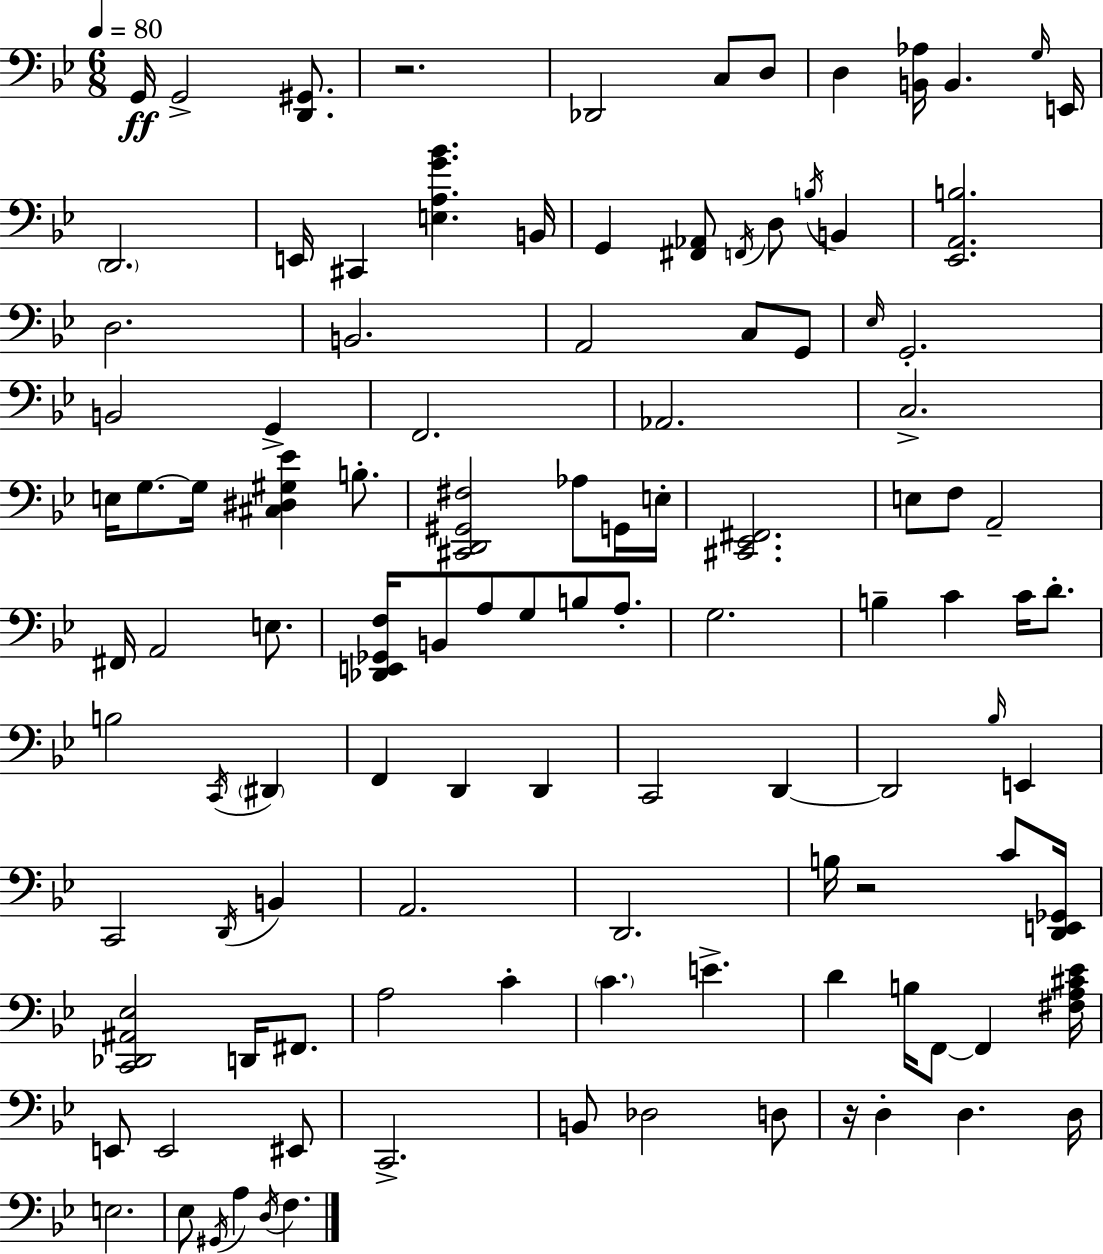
G2/s G2/h [D2,G#2]/e. R/h. Db2/h C3/e D3/e D3/q [B2,Ab3]/s B2/q. {G3/s} E2/s D2/h. E2/s C#2/q [E3,A3,G4,Bb4]/q. B2/s G2/q [F#2,Ab2]/e {F2/s} D3/e {B3/s} B2/q [Eb2,A2,B3]/h. D3/h. B2/h. A2/h C3/e G2/e {Eb3/s} G2/h. B2/h G2/q F2/h. Ab2/h. C3/h. E3/s G3/e. G3/s [C#3,D#3,G#3,Eb4]/q B3/e. [C#2,D2,G#2,F#3]/h Ab3/e G2/s E3/s [C#2,Eb2,F#2]/h. E3/e F3/e A2/h F#2/s A2/h E3/e. [Db2,E2,Gb2,F3]/s B2/e A3/e G3/e B3/e A3/e. G3/h. B3/q C4/q C4/s D4/e. B3/h {C2/s} D#2/q F2/q D2/q D2/q C2/h D2/q D2/h {Bb3/s} E2/q C2/h {D2/s} B2/q A2/h. D2/h. B3/s R/h C4/e [D2,E2,Gb2]/s [C2,Db2,A#2,Eb3]/h D2/s F#2/e. A3/h C4/q C4/q. E4/q. D4/q B3/s F2/e F2/q [F#3,A3,C#4,Eb4]/s E2/e E2/h E#2/e C2/h. B2/e Db3/h D3/e R/s D3/q D3/q. D3/s E3/h. Eb3/e {G#2/s} A3/q {D3/s} F3/q.